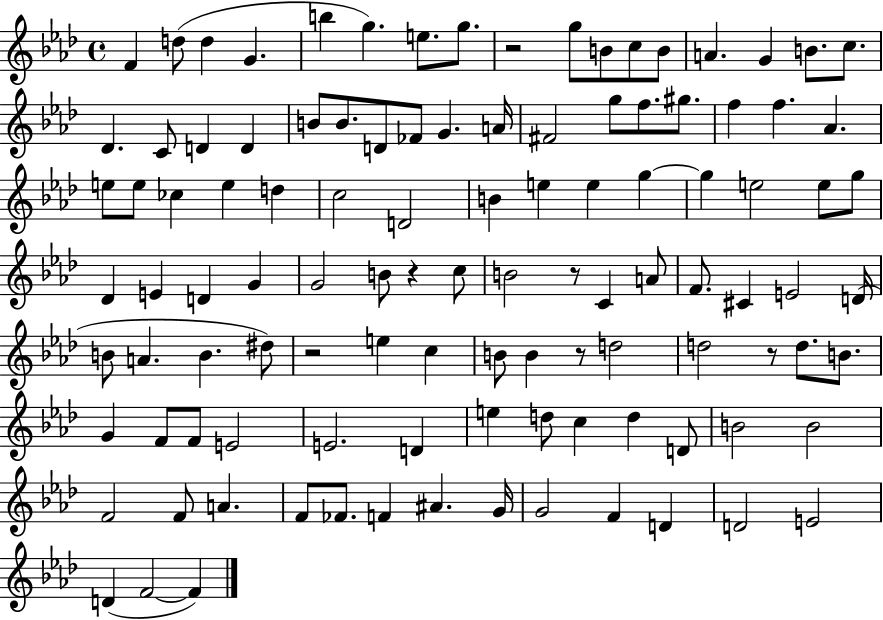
X:1
T:
M:C
L:1/8
K:Ab
F2 (=d =d2 G3 | =b2 g3) =e3/2 g3/2 | z4 g =B c =B | =A3 G2 =B3/2 c3/2 |
D3 C =D2 =D2 | =B =B3/2 =D _F G3 =A/2 | ^F4 g =f3/2 ^g3/2 | f2 f3 A3 |
=e =e _c2 =e2 =d2 | c4 =D4 | =B2 =e2 =e2 g2- | g2 =e4 =e g |
D2 =E2 =D2 G2 | G4 =B z2 c | =B4 z C2 =A | F3/2 ^C2 =E4 (=D/2 |
=B =A3 =B3 ^d) | z4 =e2 c2 | =B =B2 z =d4 | =d4 z =d3/2 =B3/2 |
G2 F F =E4 | =E6 =D2 | =e2 =d c2 =d2 =D | =B4 =B4 |
F4 F =A3 | F _F3/2 =F2 ^A3 G/2 | G4 F2 =D2 | =D4 =E4 |
(=D2 F4- F2) |]